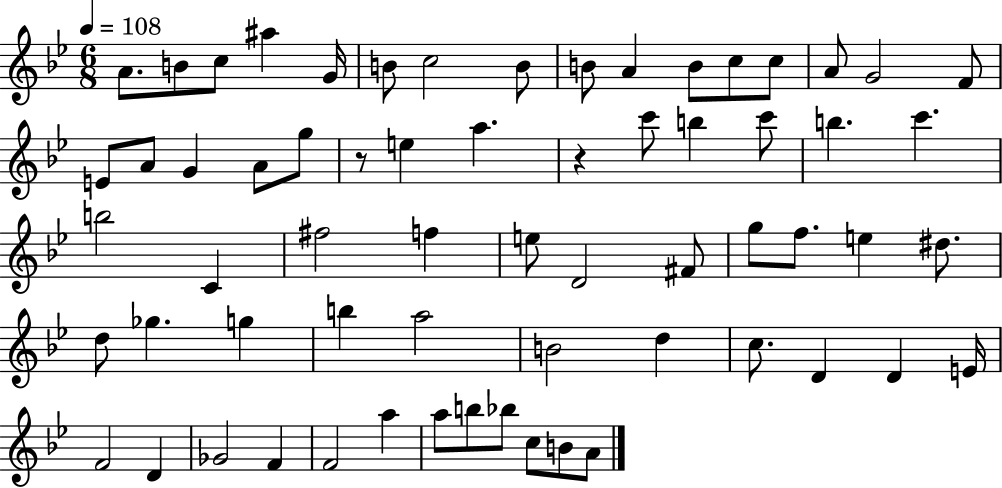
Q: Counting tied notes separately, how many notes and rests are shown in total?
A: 64